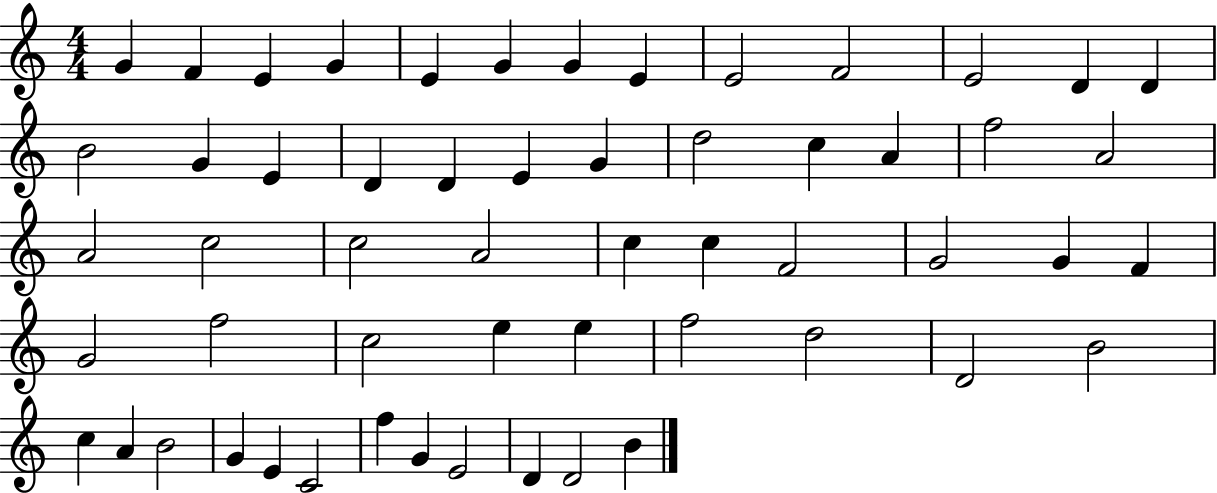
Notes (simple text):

G4/q F4/q E4/q G4/q E4/q G4/q G4/q E4/q E4/h F4/h E4/h D4/q D4/q B4/h G4/q E4/q D4/q D4/q E4/q G4/q D5/h C5/q A4/q F5/h A4/h A4/h C5/h C5/h A4/h C5/q C5/q F4/h G4/h G4/q F4/q G4/h F5/h C5/h E5/q E5/q F5/h D5/h D4/h B4/h C5/q A4/q B4/h G4/q E4/q C4/h F5/q G4/q E4/h D4/q D4/h B4/q